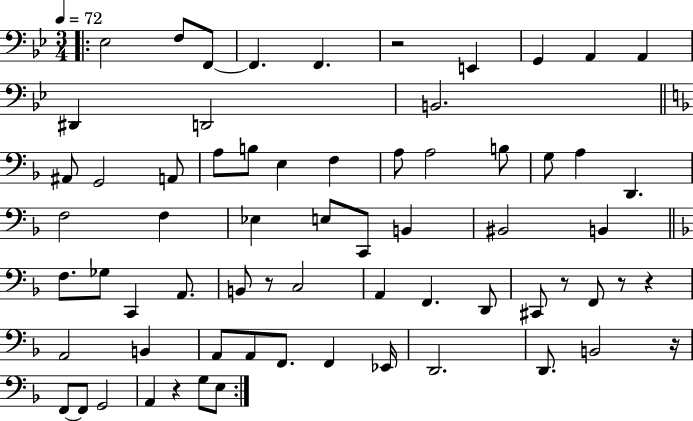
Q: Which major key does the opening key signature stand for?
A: Bb major